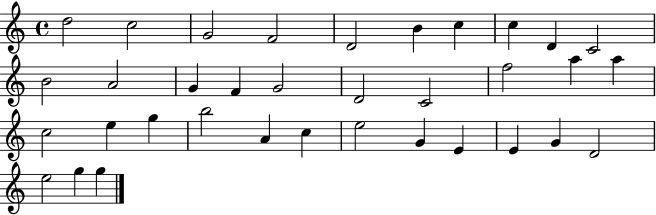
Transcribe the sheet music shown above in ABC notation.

X:1
T:
M:C
L:1/8
K:C
d4 c4 | G4 F4 | D4 B2 c2 | c2 D2 C4 |
B4 A4 | G2 F2 G4 | D4 C4 | f4 a2 a2 |
c4 e2 g2 | b4 A2 c2 | e4 G2 E2 | E2 G2 D4 |
e4 g2 g2 |]